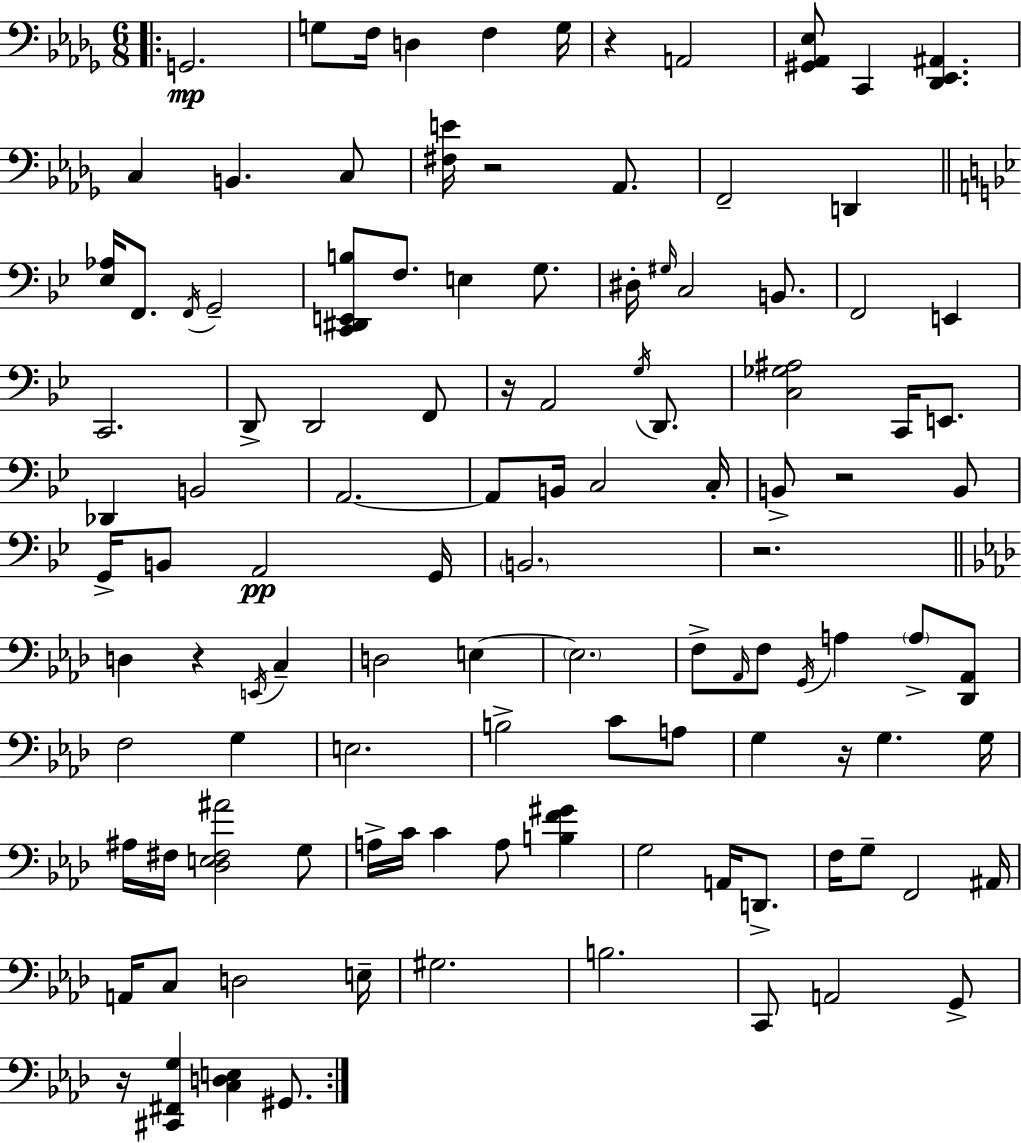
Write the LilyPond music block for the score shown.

{
  \clef bass
  \numericTimeSignature
  \time 6/8
  \key bes \minor
  \repeat volta 2 { \bar ".|:" g,2.\mp | g8 f16 d4 f4 g16 | r4 a,2 | <gis, aes, ees>8 c,4 <des, ees, ais,>4. | \break c4 b,4. c8 | <fis e'>16 r2 aes,8. | f,2-- d,4 | \bar "||" \break \key g \minor <ees aes>16 f,8. \acciaccatura { f,16 } g,2-- | <c, dis, e, b>8 f8. e4 g8. | dis16-. \grace { gis16 } c2 b,8. | f,2 e,4 | \break c,2. | d,8-> d,2 f,8 | r16 a,2 \acciaccatura { g16 } d,8. | <c ges ais>2 c,16 e,8. | \break des,4 b,2 | a,2.~ | a,8 b,16 c2 c16-. | b,8-> r2 b,8 | \break g,16-> b,8 a,2\pp g,16 | \parenthesize b,2. | r2. | \bar "||" \break \key aes \major d4 r4 \acciaccatura { e,16 } c4-- | d2 e4~ | \parenthesize e2. | f8-> \grace { aes,16 } f8 \acciaccatura { g,16 } a4 \parenthesize a8-> <des, aes,>8 | \break f2 g4 | e2. | b2-> c'8 a8 | g4 r16 g4. g16 | \break ais16 fis16 <des e fis ais'>2 g8 | a16-> c'16 c'4 a8 <b f' gis'>4 | g2 a,16 d,8.-> | f16 g8-- f,2 ais,16 | \break a,16 c8 d2 e16-- | gis2. | b2. | c,8 a,2 g,8-> | \break r16 <cis, fis, g>4 <c d e>4 gis,8. | }
}